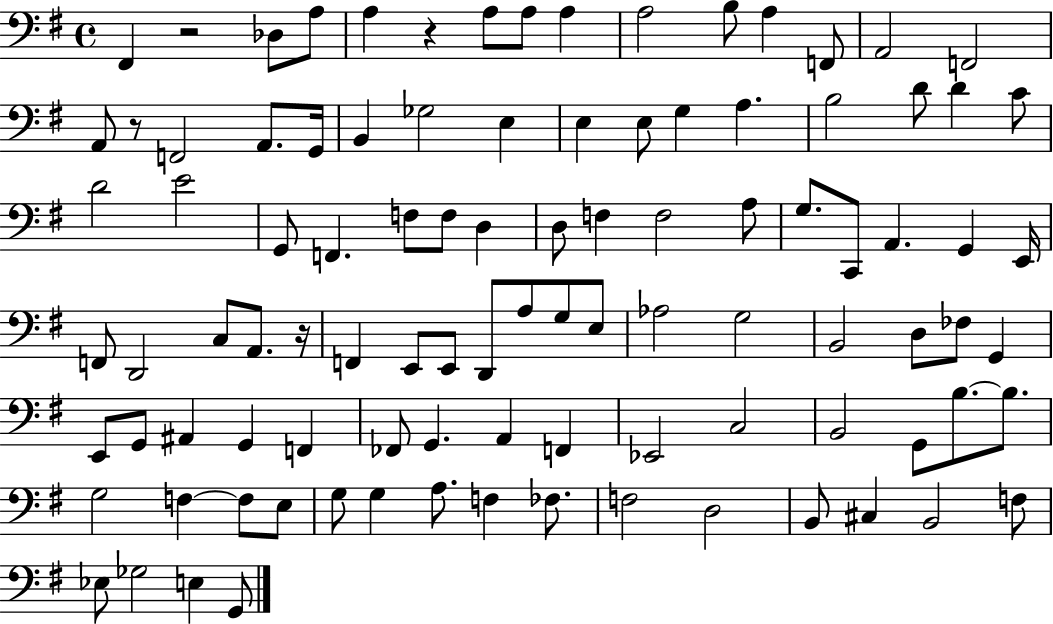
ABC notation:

X:1
T:
M:C
L:1/8
K:G clef=bass
F,,2 z4 _D, A, | A,2 z2 A, A, A,2 | A,4 B, A,2 =F,, | A,,4 =F,,4 |
A,, z =F,,4 A,,3/2 G,,/2 | B,,2 _G,4 E,2 | E,2 E, G,2 A,3 | B,4 D D2 C |
D4 E4 | G,, =F,,3 =F, =F, D,2 | D, =F,2 =F,4 A, | G,3/2 C,, A,,3 G,,2 E,,/2 |
=F,, D,,4 C, A,,3/2 z/2 | =F,,2 E,, E,, D,, A, G, E, | _A,4 G,4 | B,,4 D, _F, G,,2 |
E,, G,, ^A,,2 G,,2 =F,,2 | _F,, G,,3 A,,2 =F,,2 | _E,,4 C,4 | B,,4 G,, B,3/2- B,3/2 |
G,4 =F,2- =F, E, | G, G,2 A,3/2 =F,2 _F,3/2 | =F,4 D,4 | B,, ^C,2 B,,4 =F, |
_E, _G,4 =E,2 =G,, |]